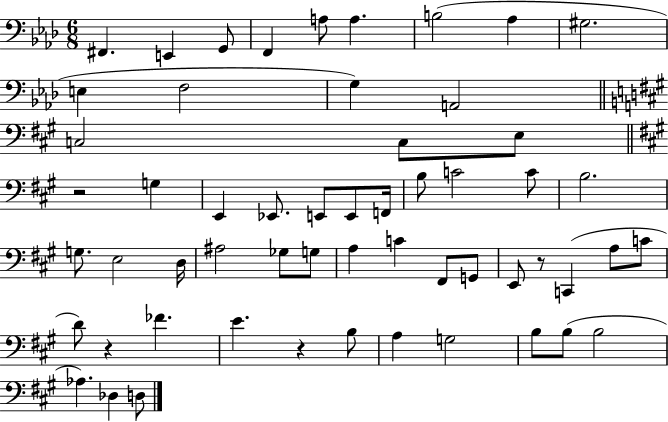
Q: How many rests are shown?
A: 4